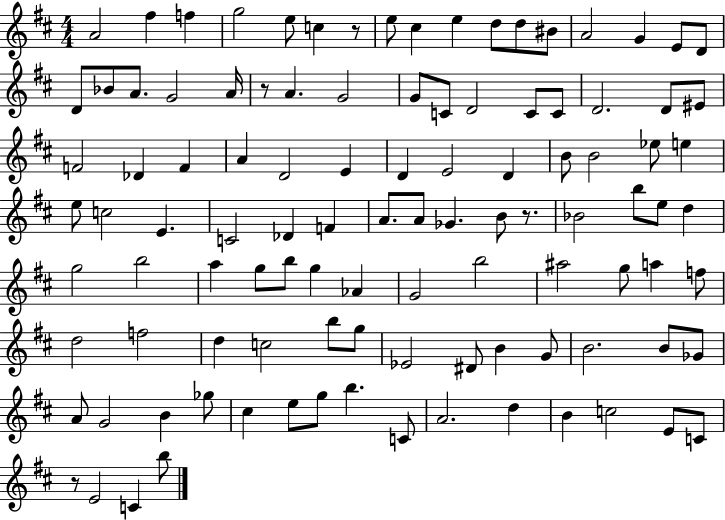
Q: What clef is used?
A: treble